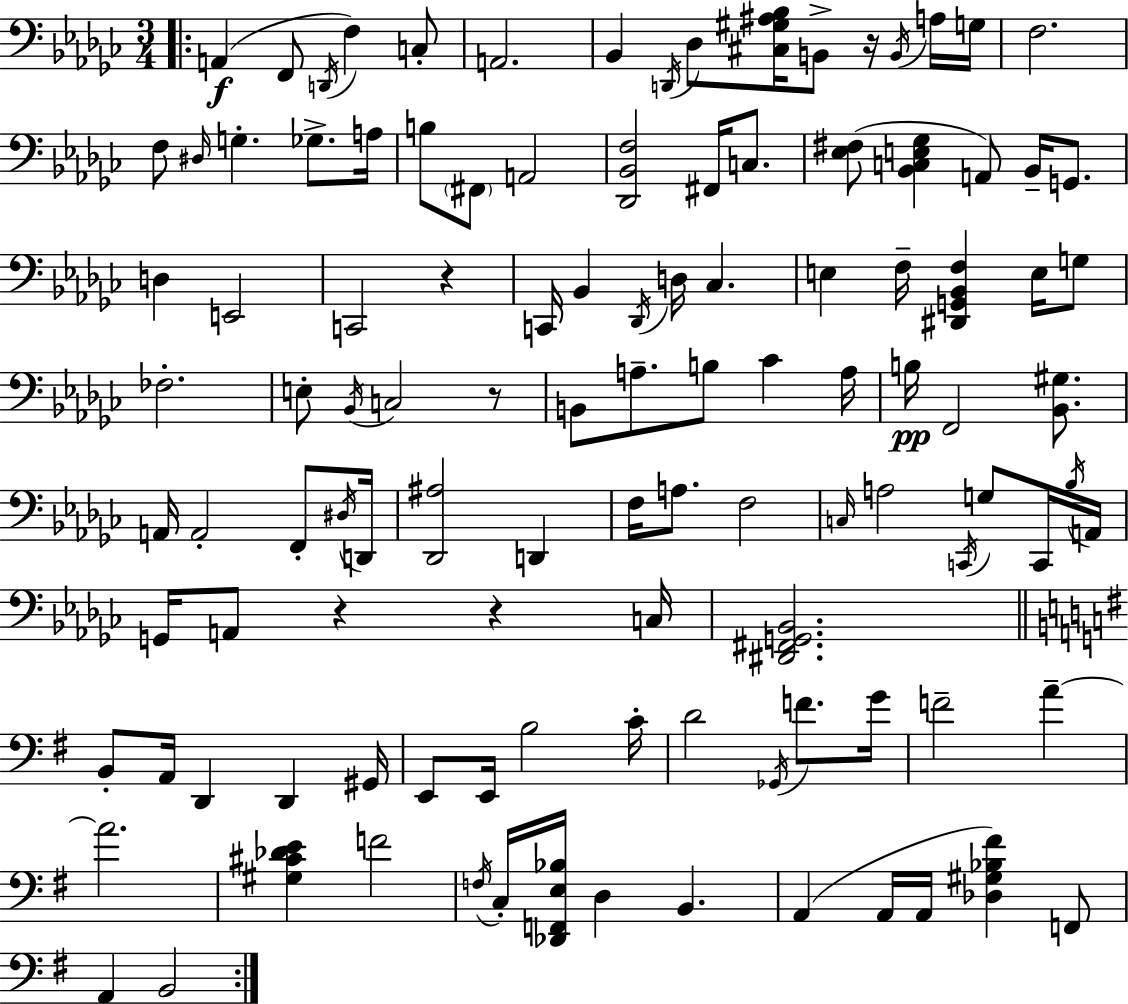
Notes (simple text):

A2/q F2/e {D2/s} F3/q C3/e A2/h. Bb2/q {D2/s} Db3/e [C#3,G#3,A#3,Bb3]/s B2/e R/s {B2/s} A3/s G3/s F3/h. F3/e {D#3/s} G3/q. Gb3/e. A3/s B3/e F#2/e A2/h [Db2,Bb2,F3]/h F#2/s C3/e. [Eb3,F#3]/e [Bb2,C3,E3,Gb3]/q A2/e Bb2/s G2/e. D3/q E2/h C2/h R/q C2/s Bb2/q {Db2/s} D3/s Cb3/q. E3/q F3/s [D#2,G2,Bb2,F3]/q E3/s G3/e Fb3/h. E3/e {Bb2/s} C3/h R/e B2/e A3/e. B3/e Cb4/q A3/s B3/s F2/h [Bb2,G#3]/e. A2/s A2/h F2/e {D#3/s} D2/s [Db2,A#3]/h D2/q F3/s A3/e. F3/h {C3/s} A3/h {C2/s} G3/e C2/s {Bb3/s} A2/s G2/s A2/e R/q R/q C3/s [D#2,F#2,G2,Bb2]/h. B2/e A2/s D2/q D2/q G#2/s E2/e E2/s B3/h C4/s D4/h {Gb2/s} F4/e. G4/s F4/h A4/q A4/h. [G#3,C#4,Db4,E4]/q F4/h {F3/s} C3/s [Db2,F2,E3,Bb3]/s D3/q B2/q. A2/q A2/s A2/s [Db3,G#3,Bb3,F#4]/q F2/e A2/q B2/h